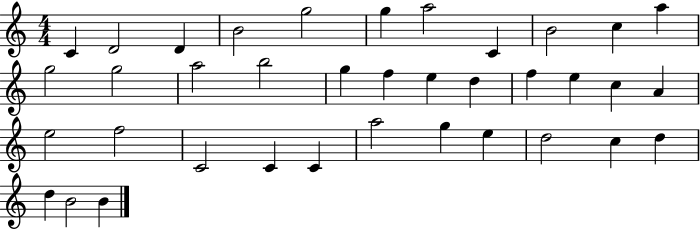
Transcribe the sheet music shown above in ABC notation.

X:1
T:
M:4/4
L:1/8
K:C
C2 D4 D2 | B4 g4 | g2 a4 C2 | B4 c2 a2 |
g4 g4 | a4 b4 | g2 f2 e2 d2 | f2 e2 c2 A2 |
e4 f4 | C4 C2 C2 | a4 g2 e2 | d4 c2 d2 |
d2 B4 B2 |]